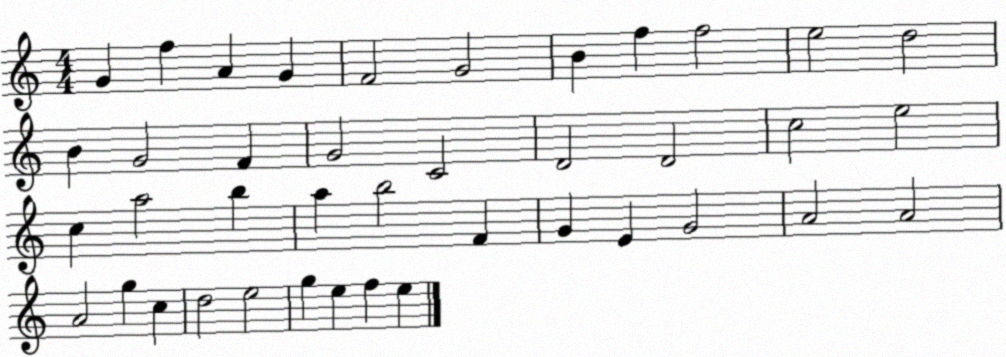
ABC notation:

X:1
T:
M:4/4
L:1/8
K:C
G2 f2 A2 G2 | F4 G4 | B2 f2 f4 | e4 d4 |
B2 G4 F2 | G4 C4 | D4 D4 | c4 e4 |
c2 a4 b2 | a2 b4 F2 | G2 E2 G4 | A4 A4 |
A4 g2 c2 | d4 e4 | g2 e2 f2 e2 |]